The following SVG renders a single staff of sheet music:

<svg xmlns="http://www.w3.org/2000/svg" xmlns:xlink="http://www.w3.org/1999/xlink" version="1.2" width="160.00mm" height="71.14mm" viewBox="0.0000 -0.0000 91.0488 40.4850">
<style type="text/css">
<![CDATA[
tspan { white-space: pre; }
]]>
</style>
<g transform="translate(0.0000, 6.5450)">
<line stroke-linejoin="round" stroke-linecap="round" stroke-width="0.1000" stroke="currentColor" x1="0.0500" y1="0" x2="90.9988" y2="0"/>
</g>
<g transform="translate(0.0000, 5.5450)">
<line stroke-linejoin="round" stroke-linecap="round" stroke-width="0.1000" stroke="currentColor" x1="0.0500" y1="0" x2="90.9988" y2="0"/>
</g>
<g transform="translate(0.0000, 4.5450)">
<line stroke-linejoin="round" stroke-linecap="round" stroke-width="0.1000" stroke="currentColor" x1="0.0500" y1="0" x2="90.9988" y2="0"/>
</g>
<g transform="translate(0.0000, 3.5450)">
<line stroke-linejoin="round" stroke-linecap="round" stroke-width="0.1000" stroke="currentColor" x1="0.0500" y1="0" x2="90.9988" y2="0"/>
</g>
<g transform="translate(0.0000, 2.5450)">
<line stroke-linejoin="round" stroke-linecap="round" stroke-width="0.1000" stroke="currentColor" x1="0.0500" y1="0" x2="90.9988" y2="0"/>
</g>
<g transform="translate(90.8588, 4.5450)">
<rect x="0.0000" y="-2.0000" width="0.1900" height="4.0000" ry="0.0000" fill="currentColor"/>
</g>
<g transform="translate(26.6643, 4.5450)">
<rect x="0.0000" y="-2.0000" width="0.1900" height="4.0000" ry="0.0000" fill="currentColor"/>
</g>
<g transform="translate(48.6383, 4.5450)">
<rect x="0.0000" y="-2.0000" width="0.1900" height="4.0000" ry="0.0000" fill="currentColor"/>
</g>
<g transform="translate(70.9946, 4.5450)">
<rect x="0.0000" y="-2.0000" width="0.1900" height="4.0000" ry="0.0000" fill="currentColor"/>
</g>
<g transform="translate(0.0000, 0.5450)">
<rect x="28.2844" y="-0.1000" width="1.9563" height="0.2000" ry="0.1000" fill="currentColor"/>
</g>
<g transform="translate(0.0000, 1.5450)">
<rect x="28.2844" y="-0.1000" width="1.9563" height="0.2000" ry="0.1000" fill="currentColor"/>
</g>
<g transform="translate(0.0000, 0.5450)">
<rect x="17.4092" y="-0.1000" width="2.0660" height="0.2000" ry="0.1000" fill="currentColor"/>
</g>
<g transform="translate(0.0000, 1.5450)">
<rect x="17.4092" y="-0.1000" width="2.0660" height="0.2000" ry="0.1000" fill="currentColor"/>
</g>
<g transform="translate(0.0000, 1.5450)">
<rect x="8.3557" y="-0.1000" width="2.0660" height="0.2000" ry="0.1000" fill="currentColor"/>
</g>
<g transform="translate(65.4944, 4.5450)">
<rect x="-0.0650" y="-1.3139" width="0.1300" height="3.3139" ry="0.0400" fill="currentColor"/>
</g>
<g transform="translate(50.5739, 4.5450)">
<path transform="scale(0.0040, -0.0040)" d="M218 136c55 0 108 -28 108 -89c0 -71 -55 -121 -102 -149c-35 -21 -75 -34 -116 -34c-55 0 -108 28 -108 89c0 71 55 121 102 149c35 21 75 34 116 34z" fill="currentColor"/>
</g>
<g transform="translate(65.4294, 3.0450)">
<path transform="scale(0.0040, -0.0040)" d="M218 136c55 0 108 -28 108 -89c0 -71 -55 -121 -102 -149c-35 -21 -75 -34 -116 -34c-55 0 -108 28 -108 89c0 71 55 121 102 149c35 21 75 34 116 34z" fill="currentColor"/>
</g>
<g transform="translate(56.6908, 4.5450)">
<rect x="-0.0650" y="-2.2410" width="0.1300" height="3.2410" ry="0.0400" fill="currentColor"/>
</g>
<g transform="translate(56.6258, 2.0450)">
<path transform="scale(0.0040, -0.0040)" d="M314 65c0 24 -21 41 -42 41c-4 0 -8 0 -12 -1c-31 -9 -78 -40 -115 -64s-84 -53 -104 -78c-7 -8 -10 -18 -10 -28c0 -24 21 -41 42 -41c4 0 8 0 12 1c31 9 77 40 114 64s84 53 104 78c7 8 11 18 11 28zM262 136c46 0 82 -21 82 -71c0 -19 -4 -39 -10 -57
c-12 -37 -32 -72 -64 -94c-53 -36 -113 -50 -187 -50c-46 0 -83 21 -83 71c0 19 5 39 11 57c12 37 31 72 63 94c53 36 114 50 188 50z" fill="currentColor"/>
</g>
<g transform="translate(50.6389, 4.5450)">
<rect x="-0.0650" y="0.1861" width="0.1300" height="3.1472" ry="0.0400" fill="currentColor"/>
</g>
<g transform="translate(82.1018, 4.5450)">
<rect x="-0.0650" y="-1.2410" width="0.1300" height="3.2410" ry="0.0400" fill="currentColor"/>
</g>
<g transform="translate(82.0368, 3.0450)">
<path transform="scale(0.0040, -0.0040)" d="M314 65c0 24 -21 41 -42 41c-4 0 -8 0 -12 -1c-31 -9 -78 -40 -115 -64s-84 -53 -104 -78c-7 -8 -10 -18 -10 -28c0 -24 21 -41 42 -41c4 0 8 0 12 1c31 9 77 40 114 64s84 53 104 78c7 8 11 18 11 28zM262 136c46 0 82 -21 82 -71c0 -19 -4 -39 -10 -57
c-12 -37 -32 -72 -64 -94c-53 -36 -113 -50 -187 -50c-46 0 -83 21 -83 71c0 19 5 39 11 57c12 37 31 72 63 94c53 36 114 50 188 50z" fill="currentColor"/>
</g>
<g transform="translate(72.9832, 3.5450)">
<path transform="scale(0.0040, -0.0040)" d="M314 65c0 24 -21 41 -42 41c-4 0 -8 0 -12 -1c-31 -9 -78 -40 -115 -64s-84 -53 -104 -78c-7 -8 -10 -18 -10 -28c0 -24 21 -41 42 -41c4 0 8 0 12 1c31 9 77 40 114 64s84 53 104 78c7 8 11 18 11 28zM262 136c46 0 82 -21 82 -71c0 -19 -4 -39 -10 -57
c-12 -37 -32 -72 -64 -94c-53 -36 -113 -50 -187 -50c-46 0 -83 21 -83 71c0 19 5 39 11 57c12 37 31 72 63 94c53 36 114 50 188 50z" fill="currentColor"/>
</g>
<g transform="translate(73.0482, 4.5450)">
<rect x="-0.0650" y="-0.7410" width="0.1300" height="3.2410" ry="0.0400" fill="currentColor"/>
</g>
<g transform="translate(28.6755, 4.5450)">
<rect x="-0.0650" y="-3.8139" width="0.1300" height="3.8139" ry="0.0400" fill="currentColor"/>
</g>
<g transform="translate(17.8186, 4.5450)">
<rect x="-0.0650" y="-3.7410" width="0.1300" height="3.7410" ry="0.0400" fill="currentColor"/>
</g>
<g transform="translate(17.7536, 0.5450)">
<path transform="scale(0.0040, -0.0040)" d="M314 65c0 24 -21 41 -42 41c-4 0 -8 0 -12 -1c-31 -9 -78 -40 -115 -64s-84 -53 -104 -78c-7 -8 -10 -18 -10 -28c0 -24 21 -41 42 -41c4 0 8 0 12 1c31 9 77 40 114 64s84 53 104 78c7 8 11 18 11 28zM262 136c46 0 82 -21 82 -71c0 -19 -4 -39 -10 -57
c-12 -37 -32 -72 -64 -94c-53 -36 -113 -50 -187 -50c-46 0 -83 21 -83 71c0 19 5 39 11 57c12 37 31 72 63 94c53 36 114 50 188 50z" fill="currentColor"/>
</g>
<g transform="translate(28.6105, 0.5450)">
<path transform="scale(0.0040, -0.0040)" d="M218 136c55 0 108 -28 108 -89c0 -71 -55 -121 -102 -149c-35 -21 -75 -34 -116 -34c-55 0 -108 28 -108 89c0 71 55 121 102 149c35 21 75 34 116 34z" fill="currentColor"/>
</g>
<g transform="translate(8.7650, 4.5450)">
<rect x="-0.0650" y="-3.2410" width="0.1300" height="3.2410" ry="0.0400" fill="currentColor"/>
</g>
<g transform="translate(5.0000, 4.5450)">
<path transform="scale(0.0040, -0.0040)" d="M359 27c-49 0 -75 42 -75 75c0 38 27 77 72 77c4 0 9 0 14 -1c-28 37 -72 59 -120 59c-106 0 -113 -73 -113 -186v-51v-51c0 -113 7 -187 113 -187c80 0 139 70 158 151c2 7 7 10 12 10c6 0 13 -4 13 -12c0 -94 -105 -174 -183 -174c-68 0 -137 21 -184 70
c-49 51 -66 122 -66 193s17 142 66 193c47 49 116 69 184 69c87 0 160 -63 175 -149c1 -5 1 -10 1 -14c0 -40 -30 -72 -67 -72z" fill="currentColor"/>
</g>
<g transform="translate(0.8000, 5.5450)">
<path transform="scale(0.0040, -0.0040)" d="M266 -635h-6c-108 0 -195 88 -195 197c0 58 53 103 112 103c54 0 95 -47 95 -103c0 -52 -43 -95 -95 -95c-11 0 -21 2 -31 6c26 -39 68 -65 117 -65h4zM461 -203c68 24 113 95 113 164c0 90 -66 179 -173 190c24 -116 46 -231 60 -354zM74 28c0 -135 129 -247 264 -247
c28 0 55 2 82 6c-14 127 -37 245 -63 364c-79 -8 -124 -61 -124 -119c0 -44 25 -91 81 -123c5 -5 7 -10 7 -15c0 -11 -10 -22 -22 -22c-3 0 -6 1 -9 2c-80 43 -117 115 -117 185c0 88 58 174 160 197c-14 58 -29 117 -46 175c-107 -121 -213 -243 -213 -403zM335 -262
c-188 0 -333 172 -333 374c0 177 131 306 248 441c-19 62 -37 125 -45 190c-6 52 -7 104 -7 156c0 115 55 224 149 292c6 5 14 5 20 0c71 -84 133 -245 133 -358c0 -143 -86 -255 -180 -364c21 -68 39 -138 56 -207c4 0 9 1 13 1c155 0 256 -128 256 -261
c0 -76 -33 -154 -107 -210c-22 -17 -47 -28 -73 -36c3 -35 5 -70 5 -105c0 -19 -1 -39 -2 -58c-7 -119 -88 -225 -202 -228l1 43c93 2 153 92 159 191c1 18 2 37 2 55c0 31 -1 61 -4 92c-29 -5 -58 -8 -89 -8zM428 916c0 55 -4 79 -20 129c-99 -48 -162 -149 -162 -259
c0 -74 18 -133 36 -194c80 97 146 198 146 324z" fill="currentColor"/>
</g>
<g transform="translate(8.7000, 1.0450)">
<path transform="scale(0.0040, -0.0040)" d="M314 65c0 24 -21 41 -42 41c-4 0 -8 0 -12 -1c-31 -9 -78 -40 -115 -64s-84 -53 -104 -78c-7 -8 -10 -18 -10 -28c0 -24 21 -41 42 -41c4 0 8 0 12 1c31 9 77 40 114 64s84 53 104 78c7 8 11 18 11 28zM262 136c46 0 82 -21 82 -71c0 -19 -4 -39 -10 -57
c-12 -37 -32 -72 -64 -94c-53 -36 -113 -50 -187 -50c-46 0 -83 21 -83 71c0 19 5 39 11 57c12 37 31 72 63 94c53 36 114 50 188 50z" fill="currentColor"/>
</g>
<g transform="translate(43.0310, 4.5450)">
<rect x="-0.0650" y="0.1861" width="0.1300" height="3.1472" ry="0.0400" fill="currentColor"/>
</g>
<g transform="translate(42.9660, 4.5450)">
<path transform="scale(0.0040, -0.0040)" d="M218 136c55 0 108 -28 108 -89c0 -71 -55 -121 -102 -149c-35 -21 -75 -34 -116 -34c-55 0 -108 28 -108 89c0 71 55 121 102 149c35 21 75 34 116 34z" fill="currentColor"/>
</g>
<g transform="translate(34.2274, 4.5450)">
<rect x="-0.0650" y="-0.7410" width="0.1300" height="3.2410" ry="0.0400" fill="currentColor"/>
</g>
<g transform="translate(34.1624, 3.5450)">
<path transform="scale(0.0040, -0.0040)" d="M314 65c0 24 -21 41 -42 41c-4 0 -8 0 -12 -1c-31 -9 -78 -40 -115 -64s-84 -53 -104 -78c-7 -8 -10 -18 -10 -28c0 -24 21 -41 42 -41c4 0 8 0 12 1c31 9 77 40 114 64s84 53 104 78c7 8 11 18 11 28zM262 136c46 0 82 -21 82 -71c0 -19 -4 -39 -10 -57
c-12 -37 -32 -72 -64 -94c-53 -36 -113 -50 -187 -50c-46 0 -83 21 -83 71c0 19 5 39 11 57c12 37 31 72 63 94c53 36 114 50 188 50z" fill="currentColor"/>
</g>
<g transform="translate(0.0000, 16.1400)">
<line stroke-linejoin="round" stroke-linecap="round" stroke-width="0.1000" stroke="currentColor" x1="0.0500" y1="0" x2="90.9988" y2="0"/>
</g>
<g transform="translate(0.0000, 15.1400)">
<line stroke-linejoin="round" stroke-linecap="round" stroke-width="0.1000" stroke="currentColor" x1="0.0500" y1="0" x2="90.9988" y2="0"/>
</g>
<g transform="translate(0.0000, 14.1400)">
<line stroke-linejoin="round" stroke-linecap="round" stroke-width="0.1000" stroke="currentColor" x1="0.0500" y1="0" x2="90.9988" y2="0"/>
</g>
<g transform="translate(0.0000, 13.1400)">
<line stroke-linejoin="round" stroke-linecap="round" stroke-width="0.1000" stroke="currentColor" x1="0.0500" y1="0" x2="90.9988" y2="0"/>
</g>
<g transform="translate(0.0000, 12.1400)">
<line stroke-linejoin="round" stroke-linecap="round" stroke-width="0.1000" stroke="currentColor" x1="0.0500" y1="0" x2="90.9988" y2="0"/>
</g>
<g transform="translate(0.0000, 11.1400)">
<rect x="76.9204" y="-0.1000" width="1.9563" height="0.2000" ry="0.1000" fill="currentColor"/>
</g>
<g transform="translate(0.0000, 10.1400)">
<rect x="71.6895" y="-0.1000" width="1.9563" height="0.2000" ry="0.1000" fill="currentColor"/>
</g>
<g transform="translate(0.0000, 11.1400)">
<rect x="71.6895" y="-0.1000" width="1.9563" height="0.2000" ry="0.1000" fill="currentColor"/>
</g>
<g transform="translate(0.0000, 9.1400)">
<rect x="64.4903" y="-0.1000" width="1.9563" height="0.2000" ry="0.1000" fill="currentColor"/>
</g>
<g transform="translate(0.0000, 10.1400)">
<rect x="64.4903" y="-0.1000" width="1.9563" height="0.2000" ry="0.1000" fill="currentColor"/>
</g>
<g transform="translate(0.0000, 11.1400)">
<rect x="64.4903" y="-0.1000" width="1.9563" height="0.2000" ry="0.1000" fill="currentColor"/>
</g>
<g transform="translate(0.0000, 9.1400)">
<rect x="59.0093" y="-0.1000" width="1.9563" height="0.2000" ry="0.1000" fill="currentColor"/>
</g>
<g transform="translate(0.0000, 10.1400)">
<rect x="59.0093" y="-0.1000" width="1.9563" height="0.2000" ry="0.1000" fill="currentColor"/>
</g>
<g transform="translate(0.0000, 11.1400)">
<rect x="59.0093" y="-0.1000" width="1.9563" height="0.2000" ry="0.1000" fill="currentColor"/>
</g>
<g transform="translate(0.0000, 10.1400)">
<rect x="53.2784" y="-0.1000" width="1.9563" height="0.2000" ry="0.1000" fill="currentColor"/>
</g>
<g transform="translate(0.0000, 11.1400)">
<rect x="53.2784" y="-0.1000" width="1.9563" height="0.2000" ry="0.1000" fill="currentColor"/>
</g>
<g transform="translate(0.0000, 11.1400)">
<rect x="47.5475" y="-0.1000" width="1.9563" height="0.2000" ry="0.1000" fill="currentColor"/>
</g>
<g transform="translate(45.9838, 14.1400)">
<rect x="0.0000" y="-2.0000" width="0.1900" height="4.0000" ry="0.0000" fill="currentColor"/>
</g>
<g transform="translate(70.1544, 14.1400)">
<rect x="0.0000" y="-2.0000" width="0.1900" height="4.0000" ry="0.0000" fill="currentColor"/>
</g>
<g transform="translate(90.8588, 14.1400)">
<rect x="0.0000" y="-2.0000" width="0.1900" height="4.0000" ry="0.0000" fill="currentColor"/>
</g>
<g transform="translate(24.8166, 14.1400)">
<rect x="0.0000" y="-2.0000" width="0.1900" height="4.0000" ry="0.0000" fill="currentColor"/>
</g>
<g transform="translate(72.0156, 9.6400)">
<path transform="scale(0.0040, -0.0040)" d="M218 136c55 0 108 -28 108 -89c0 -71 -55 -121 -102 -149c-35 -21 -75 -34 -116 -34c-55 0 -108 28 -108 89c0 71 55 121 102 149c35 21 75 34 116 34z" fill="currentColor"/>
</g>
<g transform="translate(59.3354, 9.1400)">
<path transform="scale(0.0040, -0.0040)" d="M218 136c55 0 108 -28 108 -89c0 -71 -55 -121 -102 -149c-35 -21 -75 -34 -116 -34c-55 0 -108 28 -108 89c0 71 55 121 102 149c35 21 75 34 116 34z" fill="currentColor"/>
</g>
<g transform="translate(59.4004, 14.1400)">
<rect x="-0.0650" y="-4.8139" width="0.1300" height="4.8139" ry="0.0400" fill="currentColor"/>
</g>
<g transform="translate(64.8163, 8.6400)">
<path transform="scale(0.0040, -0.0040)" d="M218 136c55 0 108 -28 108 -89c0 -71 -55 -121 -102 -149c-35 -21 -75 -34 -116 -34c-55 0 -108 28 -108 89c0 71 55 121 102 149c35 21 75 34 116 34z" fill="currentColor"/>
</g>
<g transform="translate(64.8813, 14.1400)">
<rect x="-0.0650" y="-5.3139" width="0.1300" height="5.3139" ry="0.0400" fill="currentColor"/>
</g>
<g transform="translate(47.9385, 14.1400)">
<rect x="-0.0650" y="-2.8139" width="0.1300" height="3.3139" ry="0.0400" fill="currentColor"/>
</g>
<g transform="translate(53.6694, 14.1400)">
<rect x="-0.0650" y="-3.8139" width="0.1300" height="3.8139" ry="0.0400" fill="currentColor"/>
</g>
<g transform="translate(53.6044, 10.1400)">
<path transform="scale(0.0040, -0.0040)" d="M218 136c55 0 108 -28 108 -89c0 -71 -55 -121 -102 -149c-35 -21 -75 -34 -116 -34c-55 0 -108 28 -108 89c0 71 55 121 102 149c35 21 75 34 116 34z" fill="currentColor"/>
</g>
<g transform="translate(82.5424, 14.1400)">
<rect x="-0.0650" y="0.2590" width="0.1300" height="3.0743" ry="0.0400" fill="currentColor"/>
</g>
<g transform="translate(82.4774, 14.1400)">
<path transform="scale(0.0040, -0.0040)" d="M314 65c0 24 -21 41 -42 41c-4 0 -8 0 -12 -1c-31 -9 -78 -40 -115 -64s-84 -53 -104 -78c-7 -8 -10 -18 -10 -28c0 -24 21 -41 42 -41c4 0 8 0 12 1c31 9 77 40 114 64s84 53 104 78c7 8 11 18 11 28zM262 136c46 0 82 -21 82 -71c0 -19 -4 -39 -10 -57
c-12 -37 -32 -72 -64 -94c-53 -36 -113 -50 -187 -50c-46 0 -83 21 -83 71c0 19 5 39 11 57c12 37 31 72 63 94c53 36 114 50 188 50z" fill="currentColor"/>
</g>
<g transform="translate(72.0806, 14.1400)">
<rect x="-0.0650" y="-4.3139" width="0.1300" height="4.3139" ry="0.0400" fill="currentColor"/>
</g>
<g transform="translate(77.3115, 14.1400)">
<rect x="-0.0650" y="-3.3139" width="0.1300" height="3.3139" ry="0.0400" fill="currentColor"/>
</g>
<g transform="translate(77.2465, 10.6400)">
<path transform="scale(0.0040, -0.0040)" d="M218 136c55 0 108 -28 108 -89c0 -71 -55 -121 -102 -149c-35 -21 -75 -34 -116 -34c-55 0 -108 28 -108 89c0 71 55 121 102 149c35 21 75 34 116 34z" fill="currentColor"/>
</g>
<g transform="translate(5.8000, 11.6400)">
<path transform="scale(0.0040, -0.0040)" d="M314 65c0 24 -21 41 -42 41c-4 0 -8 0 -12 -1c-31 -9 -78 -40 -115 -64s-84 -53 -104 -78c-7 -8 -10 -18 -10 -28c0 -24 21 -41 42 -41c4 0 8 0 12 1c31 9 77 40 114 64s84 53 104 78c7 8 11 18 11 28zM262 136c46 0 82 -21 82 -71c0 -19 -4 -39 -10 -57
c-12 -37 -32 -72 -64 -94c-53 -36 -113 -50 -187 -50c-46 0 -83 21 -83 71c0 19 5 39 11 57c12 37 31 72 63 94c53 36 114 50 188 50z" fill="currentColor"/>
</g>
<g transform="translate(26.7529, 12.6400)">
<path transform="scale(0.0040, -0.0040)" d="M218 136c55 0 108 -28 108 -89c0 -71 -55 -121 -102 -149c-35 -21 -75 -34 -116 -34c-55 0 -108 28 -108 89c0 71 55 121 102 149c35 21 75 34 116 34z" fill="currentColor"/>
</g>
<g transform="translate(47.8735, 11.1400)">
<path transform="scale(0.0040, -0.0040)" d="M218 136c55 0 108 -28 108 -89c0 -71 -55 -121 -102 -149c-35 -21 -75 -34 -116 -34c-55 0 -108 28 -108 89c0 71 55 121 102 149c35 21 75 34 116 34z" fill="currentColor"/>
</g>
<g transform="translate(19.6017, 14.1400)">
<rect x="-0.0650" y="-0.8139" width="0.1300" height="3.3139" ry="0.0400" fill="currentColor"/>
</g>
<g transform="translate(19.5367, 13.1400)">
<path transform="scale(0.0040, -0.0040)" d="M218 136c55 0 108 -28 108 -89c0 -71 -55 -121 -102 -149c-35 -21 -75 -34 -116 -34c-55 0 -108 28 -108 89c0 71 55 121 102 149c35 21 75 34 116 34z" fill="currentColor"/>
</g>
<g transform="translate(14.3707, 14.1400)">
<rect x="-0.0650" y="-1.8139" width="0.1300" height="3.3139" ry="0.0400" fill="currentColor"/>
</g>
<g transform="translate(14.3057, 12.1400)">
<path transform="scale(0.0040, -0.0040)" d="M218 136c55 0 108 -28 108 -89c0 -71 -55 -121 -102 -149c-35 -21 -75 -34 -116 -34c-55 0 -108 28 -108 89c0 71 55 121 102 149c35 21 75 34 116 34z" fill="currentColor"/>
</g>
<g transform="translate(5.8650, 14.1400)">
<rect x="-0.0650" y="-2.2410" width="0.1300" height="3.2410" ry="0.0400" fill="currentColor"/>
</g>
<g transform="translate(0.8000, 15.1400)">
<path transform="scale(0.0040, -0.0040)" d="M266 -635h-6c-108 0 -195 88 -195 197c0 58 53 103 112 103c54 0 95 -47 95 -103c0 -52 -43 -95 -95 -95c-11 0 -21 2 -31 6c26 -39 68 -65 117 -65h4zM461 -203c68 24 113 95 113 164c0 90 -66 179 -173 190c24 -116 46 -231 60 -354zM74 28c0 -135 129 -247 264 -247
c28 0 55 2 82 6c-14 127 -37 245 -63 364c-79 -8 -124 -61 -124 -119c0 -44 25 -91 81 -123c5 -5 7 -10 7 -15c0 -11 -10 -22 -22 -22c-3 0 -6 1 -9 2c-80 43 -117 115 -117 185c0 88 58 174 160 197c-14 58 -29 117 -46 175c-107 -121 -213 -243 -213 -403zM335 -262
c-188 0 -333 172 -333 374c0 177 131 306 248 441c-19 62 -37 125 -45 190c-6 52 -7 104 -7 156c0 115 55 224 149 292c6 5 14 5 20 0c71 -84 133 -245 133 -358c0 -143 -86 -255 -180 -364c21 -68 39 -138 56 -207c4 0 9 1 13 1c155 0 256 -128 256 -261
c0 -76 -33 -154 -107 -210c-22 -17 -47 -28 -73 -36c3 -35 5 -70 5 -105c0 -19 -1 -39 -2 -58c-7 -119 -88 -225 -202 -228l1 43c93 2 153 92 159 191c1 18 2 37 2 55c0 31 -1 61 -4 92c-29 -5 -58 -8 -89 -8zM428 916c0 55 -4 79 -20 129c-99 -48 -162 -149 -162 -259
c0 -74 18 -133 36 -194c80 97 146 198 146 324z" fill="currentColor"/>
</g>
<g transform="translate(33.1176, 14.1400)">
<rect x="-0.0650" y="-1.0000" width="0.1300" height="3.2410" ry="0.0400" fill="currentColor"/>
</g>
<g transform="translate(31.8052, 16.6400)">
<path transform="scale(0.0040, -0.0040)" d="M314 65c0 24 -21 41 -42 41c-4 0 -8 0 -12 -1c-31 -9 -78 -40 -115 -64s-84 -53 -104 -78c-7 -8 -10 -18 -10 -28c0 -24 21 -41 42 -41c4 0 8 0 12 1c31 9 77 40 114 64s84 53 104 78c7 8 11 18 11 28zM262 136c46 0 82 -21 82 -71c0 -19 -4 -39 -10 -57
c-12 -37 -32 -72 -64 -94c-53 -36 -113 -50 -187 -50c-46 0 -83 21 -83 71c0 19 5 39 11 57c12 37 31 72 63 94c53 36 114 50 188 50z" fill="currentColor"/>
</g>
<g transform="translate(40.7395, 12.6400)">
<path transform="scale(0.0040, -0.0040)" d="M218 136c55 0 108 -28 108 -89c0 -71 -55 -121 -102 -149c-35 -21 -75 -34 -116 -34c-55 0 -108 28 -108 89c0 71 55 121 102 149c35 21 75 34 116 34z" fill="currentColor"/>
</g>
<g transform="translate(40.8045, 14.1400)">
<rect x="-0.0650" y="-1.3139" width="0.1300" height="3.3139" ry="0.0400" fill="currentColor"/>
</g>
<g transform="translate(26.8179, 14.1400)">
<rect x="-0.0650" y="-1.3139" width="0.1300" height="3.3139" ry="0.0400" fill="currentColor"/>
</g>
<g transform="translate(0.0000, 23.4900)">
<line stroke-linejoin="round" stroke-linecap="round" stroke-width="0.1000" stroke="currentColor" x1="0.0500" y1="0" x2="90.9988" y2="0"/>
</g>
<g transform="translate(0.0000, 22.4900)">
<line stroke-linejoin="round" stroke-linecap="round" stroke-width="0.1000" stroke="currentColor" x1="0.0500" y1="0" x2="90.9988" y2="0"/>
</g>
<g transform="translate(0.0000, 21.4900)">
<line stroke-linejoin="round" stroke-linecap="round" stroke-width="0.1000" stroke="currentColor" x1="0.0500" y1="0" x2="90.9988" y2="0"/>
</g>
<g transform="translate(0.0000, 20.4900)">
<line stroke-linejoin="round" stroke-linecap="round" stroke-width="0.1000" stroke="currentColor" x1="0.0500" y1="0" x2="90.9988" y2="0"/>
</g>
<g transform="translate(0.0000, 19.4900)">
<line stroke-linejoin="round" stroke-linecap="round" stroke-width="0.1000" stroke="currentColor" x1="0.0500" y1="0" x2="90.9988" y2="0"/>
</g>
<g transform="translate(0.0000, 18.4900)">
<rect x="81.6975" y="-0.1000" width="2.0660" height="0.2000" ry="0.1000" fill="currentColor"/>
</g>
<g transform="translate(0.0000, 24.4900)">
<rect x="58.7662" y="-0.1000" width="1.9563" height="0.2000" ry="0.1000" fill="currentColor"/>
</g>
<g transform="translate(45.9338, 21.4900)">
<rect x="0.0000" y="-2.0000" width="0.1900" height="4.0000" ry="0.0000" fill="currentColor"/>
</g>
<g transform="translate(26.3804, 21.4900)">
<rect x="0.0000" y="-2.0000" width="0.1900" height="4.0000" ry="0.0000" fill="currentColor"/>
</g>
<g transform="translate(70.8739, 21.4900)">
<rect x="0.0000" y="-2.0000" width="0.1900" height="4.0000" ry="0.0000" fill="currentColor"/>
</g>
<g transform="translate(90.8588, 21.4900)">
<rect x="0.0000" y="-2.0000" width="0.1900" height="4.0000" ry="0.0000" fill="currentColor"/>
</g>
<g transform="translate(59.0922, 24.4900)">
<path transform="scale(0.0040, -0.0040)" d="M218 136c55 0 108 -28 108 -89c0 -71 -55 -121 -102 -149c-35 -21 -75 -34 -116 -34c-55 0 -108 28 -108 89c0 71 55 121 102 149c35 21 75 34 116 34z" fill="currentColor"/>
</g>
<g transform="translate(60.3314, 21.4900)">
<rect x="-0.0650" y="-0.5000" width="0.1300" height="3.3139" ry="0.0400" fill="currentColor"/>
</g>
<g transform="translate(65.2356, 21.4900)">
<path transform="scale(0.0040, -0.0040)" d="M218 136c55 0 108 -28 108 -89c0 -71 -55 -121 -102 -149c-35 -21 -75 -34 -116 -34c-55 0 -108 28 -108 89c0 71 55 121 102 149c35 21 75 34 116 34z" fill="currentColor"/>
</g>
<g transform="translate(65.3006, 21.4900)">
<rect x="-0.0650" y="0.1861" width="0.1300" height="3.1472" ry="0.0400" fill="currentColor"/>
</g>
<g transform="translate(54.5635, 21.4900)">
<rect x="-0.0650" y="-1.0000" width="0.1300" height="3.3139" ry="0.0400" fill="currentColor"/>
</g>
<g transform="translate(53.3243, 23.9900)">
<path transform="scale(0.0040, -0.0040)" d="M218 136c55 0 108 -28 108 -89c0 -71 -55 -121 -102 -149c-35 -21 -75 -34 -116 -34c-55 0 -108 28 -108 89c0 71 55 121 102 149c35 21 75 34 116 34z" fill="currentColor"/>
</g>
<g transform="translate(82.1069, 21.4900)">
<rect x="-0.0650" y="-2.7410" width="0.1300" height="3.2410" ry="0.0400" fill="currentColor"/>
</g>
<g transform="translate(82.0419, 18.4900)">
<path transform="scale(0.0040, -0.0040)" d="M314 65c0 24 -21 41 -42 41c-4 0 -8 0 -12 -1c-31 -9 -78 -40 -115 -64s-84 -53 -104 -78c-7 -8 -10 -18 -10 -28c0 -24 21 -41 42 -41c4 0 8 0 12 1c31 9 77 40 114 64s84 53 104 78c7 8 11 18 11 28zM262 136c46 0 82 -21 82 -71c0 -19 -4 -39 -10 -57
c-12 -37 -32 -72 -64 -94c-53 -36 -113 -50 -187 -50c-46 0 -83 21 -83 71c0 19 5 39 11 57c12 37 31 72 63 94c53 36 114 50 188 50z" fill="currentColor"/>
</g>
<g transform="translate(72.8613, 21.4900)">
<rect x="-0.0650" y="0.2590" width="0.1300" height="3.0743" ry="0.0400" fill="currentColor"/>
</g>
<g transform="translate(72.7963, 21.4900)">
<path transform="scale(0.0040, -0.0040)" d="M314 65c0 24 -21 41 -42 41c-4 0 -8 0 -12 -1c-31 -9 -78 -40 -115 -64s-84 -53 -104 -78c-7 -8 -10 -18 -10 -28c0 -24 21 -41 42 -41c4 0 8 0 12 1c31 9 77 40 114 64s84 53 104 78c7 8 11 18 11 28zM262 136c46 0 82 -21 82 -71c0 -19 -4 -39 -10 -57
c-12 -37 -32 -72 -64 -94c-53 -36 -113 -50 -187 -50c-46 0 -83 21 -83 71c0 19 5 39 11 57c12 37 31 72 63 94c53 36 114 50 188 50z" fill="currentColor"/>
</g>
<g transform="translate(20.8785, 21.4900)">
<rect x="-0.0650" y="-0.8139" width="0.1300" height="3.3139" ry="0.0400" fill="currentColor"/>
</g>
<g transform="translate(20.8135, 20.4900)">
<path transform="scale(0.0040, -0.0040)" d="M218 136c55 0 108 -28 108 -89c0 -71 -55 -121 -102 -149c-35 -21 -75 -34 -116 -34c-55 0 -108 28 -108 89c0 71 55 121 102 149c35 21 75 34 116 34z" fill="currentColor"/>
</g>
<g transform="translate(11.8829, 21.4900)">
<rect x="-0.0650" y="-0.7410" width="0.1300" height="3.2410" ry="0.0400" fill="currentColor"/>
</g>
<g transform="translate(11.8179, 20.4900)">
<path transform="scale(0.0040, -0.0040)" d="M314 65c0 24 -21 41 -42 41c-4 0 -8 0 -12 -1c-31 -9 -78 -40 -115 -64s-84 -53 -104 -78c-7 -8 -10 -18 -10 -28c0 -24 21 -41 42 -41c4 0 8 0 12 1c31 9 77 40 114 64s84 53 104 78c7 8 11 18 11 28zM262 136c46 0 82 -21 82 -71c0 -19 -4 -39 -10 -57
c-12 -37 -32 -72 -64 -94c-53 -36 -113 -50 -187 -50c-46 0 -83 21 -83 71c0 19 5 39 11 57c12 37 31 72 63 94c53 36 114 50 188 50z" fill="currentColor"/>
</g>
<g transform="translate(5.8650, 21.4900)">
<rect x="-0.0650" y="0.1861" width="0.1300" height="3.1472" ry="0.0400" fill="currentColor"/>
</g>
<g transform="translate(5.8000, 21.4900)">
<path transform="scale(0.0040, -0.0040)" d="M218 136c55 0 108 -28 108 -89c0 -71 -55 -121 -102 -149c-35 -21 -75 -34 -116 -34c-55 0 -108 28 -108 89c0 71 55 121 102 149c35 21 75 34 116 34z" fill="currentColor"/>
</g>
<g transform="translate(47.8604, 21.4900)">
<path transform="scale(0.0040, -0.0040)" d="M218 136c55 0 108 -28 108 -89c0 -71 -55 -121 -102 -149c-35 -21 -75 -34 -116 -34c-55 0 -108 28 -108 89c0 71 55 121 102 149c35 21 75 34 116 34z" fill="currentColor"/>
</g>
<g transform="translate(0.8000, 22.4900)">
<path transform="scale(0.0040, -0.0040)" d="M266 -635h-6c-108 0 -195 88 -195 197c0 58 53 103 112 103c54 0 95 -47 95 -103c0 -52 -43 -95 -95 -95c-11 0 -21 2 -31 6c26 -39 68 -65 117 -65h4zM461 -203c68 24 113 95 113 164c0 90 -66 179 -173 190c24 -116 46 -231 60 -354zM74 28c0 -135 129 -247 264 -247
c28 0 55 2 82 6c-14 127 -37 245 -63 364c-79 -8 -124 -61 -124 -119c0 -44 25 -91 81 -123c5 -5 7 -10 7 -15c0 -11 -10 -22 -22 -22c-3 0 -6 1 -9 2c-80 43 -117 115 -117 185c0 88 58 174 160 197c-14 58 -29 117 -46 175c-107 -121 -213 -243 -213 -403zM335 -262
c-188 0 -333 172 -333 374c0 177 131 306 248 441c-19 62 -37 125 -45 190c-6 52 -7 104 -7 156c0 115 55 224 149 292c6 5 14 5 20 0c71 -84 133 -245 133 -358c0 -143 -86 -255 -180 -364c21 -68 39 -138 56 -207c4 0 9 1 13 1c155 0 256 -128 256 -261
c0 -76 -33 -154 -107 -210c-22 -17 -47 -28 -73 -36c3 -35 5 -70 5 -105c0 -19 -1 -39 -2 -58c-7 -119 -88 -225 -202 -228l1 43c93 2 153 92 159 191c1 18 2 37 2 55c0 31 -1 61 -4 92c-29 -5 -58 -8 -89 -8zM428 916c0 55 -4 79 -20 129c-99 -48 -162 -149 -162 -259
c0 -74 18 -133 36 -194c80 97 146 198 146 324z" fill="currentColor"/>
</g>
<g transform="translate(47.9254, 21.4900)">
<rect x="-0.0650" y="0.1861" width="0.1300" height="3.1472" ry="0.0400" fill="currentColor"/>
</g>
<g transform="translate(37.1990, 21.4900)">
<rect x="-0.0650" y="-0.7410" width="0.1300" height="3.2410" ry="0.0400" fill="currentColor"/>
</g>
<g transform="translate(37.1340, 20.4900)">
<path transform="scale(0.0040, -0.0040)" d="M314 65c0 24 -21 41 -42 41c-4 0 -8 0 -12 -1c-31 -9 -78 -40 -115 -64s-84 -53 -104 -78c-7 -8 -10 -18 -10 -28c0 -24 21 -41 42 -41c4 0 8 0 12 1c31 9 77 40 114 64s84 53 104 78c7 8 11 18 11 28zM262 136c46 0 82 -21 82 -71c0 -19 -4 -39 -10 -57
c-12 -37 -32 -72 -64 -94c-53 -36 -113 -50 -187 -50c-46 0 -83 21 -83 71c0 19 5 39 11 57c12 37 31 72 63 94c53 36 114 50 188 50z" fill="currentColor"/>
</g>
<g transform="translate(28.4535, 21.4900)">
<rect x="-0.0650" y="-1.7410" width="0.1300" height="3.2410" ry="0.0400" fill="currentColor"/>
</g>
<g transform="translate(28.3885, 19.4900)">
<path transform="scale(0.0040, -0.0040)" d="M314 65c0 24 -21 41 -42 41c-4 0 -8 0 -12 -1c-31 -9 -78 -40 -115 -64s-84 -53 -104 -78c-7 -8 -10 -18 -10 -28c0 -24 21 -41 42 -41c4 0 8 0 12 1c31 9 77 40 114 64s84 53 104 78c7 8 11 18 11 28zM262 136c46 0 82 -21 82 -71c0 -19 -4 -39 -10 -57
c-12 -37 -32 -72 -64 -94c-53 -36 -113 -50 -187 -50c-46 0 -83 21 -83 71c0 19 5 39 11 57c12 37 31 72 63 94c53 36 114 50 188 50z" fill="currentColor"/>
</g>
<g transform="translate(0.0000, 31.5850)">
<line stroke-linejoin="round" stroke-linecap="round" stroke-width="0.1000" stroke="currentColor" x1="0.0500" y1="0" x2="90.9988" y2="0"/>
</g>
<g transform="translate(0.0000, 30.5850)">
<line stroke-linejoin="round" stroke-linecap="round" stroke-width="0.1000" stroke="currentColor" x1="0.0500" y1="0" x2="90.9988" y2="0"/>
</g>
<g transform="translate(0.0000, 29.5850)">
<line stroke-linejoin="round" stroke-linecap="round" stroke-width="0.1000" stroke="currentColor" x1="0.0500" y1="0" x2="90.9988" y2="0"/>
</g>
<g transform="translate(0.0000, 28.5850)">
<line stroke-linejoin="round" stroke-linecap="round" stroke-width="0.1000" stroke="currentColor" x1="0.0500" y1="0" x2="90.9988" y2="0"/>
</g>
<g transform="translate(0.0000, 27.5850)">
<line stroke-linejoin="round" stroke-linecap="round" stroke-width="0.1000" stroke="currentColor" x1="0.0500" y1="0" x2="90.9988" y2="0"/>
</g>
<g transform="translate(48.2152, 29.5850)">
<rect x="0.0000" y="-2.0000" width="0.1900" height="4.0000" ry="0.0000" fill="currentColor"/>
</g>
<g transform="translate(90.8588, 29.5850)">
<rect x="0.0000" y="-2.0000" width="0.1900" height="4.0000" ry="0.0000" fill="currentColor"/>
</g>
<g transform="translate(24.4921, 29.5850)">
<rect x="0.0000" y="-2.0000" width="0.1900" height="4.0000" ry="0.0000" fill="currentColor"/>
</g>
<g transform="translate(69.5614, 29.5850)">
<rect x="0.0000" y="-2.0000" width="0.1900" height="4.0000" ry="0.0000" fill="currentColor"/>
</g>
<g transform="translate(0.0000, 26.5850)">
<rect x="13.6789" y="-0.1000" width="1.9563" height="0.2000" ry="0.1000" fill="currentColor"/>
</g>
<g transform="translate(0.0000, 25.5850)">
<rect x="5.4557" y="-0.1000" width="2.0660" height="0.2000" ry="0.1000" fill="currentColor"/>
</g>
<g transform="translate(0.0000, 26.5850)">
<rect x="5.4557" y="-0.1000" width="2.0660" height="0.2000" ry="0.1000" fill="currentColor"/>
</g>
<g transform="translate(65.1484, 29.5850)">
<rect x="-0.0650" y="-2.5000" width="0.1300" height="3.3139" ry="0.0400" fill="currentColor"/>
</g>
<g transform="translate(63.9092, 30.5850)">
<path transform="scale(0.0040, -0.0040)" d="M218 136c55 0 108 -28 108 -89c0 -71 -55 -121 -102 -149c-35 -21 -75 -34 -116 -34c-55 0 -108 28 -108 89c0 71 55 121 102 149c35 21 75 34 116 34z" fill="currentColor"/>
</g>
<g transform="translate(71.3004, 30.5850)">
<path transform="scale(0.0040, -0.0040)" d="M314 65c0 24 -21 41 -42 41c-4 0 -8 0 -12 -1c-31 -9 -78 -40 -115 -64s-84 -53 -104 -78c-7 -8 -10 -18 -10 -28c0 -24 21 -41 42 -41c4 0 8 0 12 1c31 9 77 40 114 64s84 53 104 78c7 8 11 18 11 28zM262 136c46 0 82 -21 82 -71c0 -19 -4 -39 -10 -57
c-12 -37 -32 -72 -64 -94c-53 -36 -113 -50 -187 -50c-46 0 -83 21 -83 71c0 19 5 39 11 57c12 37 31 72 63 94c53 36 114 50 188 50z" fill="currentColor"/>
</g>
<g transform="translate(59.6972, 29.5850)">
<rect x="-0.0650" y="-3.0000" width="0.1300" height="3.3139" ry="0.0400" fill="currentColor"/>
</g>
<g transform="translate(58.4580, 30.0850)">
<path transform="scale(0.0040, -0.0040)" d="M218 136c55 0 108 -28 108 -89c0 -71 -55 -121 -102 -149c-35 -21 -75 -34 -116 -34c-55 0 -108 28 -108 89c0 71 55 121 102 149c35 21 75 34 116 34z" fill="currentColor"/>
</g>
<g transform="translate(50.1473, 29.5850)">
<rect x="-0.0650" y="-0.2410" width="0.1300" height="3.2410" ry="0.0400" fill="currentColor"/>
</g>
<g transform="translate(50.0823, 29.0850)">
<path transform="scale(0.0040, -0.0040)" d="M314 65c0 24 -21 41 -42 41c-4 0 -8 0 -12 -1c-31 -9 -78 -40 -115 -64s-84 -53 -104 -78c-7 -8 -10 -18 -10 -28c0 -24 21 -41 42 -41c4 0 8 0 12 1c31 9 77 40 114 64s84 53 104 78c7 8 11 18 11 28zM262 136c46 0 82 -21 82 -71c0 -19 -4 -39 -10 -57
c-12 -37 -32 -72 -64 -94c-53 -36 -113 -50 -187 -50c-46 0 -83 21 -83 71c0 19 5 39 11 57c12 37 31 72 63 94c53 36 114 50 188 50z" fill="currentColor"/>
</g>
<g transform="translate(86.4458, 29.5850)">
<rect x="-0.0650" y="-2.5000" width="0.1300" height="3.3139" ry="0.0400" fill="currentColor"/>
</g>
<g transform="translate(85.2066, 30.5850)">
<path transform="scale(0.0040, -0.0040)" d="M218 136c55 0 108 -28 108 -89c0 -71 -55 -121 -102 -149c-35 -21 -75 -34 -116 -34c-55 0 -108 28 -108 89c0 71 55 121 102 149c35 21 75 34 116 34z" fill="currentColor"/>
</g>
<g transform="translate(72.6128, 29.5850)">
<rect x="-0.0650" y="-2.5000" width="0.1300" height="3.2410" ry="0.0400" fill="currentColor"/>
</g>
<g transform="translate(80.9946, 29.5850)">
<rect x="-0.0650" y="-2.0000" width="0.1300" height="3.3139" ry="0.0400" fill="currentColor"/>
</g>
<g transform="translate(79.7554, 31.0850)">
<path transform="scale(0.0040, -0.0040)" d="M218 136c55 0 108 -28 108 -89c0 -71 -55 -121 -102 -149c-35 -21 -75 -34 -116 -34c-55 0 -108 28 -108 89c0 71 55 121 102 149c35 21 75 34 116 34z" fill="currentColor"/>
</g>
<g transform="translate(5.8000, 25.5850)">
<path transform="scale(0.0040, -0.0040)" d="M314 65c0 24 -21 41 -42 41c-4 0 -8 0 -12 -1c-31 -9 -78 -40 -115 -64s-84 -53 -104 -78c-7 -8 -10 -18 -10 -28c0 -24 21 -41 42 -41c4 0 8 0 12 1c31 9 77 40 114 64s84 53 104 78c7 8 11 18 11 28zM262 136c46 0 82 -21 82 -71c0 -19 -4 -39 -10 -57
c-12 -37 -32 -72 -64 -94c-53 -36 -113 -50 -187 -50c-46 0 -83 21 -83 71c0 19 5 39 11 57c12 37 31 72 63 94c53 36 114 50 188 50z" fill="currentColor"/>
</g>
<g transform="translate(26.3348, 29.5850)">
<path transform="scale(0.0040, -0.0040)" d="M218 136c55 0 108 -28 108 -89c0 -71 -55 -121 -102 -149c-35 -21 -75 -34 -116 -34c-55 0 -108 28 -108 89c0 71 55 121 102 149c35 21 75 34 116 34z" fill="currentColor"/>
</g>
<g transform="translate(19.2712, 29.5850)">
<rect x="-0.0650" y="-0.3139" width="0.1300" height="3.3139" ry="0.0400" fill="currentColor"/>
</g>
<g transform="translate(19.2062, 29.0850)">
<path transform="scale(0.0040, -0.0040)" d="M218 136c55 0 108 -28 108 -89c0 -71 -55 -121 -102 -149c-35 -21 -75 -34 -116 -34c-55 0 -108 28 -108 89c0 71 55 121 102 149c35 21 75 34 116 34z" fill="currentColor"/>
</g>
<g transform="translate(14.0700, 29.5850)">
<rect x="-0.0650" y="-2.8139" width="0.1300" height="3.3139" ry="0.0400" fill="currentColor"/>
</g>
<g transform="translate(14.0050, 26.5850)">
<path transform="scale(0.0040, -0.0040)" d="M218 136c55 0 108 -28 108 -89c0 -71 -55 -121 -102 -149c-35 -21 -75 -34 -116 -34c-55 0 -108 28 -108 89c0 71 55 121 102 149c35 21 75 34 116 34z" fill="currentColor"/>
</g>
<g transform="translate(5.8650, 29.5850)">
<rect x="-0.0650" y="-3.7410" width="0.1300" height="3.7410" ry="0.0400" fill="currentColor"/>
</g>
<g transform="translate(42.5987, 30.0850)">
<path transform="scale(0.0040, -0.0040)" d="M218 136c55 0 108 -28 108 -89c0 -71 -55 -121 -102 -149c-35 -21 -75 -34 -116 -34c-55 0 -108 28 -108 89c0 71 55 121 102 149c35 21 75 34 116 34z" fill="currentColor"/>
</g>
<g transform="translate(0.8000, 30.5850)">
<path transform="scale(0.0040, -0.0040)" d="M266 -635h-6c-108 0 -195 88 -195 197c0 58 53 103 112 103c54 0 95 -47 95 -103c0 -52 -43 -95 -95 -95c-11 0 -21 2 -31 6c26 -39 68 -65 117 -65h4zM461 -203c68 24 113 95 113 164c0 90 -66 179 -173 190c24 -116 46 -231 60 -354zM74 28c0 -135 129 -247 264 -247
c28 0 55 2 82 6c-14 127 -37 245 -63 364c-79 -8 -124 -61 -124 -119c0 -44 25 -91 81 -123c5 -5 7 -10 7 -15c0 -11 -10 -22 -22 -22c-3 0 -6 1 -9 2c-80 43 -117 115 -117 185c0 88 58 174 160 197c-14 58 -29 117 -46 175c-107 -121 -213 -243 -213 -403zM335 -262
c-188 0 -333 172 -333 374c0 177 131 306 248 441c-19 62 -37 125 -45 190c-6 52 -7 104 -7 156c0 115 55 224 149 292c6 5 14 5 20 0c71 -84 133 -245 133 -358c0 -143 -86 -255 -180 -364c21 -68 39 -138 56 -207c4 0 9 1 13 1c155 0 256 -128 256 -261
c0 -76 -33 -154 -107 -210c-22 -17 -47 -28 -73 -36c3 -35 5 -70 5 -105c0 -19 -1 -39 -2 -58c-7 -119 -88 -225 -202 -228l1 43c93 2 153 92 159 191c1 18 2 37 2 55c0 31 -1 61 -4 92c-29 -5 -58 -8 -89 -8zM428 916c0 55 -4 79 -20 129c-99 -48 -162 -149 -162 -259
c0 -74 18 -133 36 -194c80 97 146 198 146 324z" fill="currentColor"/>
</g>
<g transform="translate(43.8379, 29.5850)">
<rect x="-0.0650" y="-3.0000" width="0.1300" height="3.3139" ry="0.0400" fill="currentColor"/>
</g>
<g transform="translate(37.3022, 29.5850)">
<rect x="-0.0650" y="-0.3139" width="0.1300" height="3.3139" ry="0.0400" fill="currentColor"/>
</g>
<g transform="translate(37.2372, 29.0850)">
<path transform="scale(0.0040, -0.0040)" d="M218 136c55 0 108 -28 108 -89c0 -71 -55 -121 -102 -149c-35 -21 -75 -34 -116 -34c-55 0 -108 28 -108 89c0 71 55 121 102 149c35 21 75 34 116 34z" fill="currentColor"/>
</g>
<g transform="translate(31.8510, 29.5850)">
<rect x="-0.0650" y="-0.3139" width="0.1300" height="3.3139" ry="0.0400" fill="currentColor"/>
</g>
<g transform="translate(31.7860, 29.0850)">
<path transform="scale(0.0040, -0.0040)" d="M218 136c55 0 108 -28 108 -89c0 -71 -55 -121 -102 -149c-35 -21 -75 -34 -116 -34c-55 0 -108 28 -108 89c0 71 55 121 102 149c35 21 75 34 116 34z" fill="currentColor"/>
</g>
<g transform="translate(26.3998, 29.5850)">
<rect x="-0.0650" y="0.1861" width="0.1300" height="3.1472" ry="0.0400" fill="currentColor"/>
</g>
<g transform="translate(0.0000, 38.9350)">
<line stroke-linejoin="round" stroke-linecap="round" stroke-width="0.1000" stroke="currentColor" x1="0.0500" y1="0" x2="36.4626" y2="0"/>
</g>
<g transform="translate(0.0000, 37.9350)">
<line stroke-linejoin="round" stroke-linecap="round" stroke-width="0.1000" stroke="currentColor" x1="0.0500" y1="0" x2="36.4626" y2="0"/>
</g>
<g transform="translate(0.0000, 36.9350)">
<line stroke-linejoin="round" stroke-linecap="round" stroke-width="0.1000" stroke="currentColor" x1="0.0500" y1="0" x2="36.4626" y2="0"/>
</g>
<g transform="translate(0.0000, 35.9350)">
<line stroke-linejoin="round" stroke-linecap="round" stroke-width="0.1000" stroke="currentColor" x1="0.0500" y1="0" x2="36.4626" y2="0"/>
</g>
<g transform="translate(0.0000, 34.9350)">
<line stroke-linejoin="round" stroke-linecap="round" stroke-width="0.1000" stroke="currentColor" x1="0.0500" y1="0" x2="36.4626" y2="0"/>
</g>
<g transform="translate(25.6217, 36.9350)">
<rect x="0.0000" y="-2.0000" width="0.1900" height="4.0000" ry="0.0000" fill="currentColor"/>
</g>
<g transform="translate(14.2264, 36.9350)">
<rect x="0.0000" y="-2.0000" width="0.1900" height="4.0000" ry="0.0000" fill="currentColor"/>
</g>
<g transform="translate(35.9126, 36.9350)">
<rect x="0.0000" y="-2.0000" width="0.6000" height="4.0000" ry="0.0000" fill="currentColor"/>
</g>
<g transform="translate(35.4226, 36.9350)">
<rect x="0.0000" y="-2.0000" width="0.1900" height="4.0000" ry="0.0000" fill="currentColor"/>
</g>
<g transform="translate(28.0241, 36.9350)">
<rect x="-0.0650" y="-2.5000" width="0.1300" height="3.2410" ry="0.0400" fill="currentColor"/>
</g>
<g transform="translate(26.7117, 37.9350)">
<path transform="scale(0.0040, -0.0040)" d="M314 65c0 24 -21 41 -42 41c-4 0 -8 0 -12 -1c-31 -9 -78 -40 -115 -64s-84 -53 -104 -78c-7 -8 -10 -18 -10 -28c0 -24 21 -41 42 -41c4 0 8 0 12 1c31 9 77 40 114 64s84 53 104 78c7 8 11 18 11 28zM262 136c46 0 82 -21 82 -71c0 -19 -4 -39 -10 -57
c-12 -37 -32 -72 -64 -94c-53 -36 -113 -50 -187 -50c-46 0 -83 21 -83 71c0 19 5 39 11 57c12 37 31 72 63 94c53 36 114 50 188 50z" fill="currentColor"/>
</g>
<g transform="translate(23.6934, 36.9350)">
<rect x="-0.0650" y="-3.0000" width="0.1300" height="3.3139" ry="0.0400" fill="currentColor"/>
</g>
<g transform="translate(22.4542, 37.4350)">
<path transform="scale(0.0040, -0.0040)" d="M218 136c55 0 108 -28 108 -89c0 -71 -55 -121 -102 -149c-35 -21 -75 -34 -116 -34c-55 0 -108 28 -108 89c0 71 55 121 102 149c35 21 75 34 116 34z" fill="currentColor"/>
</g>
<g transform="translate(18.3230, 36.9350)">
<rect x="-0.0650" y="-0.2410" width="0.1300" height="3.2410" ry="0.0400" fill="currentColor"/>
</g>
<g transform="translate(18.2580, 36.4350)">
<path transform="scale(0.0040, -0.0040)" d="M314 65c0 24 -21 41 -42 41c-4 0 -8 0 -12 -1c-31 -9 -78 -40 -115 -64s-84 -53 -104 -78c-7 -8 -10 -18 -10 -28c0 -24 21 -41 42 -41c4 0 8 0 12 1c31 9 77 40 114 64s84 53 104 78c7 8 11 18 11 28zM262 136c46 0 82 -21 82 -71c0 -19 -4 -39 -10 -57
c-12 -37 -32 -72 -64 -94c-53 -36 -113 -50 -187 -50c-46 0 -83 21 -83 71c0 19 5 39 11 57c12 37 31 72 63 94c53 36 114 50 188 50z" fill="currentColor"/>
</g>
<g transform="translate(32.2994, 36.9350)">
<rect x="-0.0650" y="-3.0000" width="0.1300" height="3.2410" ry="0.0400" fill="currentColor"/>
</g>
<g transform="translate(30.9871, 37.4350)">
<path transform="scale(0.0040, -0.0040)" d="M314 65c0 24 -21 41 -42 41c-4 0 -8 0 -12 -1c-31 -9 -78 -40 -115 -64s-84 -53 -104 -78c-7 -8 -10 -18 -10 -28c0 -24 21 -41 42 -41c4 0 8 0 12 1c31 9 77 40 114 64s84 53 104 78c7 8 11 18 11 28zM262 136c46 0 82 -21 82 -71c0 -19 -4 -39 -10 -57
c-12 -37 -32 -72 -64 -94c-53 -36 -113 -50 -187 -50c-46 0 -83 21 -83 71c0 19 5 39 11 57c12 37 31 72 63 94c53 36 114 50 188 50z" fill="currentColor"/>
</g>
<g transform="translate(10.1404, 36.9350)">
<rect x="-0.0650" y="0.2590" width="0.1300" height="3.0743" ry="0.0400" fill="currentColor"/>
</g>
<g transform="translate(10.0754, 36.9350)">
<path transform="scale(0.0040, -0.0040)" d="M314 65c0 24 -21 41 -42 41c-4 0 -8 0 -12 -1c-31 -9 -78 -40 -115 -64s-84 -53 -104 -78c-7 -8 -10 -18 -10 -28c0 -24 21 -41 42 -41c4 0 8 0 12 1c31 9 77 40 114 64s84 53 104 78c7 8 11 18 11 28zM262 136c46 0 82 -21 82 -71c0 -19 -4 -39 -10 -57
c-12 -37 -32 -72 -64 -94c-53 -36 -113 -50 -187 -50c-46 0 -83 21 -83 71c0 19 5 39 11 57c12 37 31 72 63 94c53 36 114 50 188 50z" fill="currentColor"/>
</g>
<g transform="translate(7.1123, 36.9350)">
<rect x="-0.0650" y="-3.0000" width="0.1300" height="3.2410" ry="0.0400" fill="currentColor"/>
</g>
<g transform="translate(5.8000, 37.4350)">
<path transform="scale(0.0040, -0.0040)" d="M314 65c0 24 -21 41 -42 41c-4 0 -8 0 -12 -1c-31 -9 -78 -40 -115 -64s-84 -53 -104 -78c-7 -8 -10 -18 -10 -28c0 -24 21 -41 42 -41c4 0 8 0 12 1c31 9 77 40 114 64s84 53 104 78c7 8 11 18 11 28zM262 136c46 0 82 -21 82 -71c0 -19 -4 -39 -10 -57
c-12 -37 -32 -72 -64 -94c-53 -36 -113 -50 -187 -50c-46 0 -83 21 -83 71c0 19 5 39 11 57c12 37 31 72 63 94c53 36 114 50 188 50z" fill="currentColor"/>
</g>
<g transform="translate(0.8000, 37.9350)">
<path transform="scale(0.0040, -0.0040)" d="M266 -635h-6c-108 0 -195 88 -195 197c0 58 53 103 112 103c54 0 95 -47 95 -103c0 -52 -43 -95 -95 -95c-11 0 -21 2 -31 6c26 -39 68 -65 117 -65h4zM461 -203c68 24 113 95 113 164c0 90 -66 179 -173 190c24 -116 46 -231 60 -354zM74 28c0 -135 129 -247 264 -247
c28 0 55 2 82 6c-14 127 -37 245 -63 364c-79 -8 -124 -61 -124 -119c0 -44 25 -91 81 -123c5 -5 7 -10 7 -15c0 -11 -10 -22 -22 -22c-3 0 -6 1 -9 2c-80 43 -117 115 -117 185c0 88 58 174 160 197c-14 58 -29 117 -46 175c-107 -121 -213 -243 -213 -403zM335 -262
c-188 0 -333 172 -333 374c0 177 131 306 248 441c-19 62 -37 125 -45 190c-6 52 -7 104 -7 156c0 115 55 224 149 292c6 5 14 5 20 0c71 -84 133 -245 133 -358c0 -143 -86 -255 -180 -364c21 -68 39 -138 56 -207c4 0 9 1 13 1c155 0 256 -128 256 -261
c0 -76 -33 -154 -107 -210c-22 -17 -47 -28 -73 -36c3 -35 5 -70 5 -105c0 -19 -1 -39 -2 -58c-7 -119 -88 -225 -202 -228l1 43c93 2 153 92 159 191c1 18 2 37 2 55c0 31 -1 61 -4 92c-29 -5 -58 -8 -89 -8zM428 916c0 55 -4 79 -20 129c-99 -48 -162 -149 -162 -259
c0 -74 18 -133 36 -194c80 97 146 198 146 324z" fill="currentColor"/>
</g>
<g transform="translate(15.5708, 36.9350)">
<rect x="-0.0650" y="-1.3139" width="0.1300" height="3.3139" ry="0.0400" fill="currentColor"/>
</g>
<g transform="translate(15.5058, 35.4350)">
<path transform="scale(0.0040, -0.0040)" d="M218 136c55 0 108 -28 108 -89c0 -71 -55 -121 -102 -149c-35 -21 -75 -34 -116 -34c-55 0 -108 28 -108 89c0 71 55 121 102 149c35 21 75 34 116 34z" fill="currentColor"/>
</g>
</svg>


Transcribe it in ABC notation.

X:1
T:
M:C
L:1/8
K:C
b4 c'4 | c'2 d4 B2 | B2 g4 e2 | d4 e4 |
g4 f2 d2 | e2 D4 e2 | a2 c'2 e'2 f'2 | d'2 b2 B4 |
B2 d4 d2 | f4 d4 | B2 D2 C2 B2 | B4 a4 |
c'4 a2 c2 | B2 c2 c2 A2 | c4 A2 G2 | G4 F2 G2 |
A4 B4 | e2 c4 A2 | G4 A4 |]